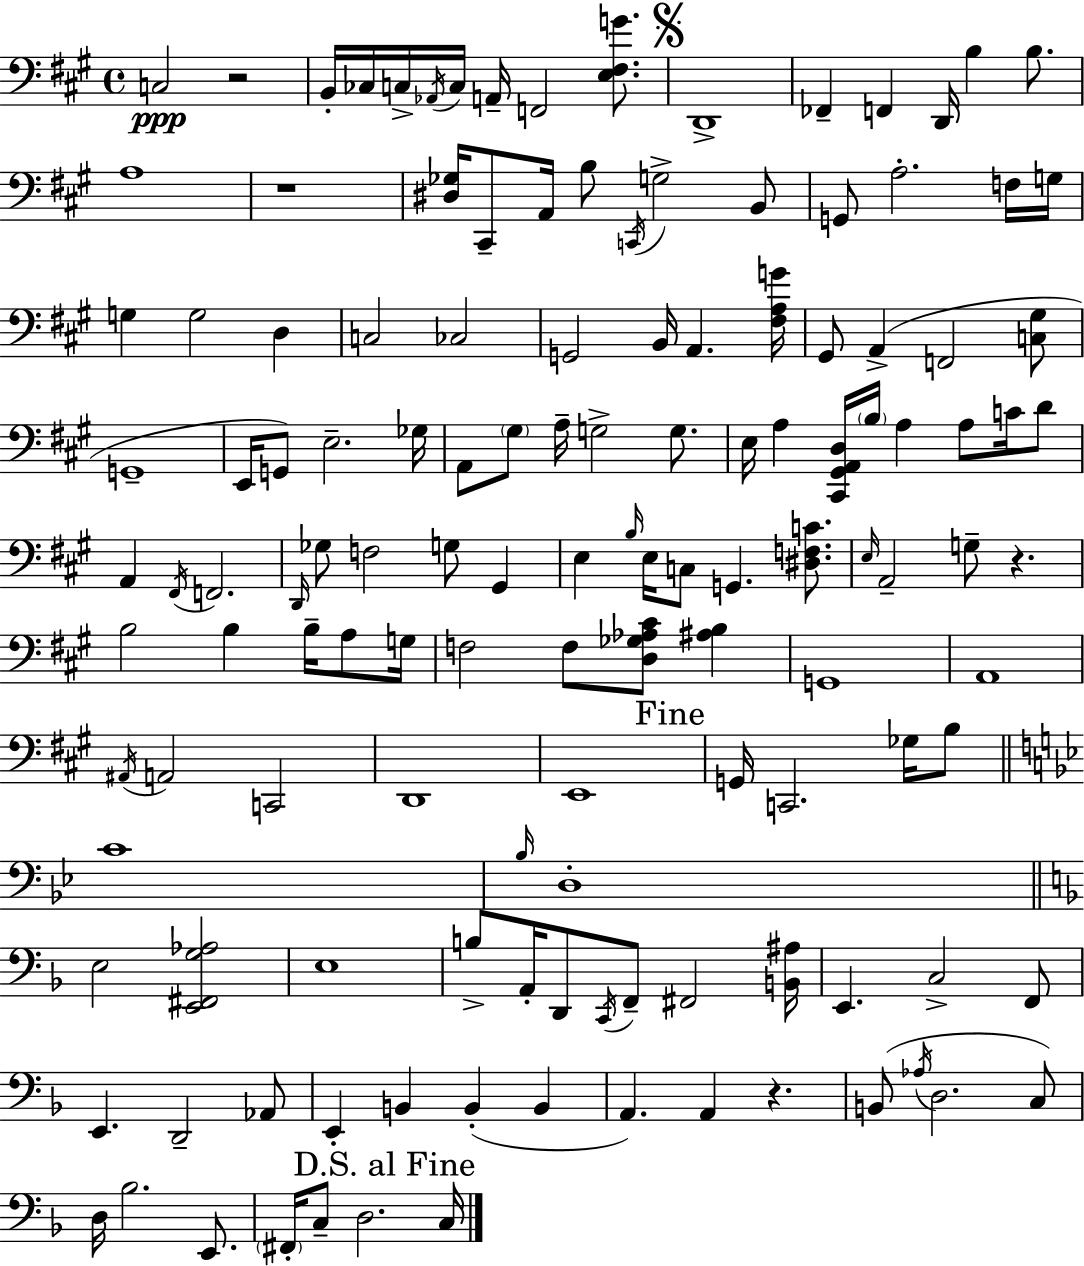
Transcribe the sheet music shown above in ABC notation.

X:1
T:
M:C
L:1/8
K:A clef=bass
!ppp!=C,4 z4 | .B,,/2 _C,/2 !accent!=C,/2 {/_A,,/2} =C,/2 !tenuto!=A,,/2 =F,,4 [E,^F,=G]3/2 !segno!| !accent!D,,8 | !tenuto!_F,,2 =F,,2 D,,/2 B,2 B,3/2 |
A,8 | z8 | [^D,_G,]/2 !tenuto!C,, A,,/2 B, {/=C,,/2} !accent!=G,4 B,, | =G,, .A,6 =F,/2 =G,/2 |
=G,2 =G,4 D,2 | =C,4 _C,4 | =G,,4 B,,/2 A,,3 [F,A,=G]/2 | G,, (!accent!A,,2 =F,,4 [=C,G,] |
!tenuto!=G,,8 | E,,/2 =G,,) !tenuto!E,6 _G,/2 | A,, G, !tenuto!A,/2 !accent!=G,4 =G,3/2 | E,/2 A,2 [C,,G,,A,,D,]/2 B,/2 A,2 A, =C/2 D |
A,,2 {/F,,/2} =F,,6 | {D,,/2} _G, =F,4 =G, ^G,,2 | E,2 {B,/2} E,/2 =C, =G,,3 [^D,=F,=C]3/2 | {E,/2} !tenuto!A,,4 !tenuto!=G, z3 |
B,4 B,2 !tenuto!B,/2 A, =G,/2 | =F,4 =F, [D,_G,_A,C] [^A,B,]2 | =G,,8 | A,,8 |
{/^A,,/2} =A,,4 =C,,4 | D,,8 | E,,8 "^Fine"| =G,,/2 =C,,6 _G,/2 B, ||
K:Bb clef=bass
C8 | {B,/2} .D,8 ||
K:F clef=bass
E,4 [E,,^F,,G,_A,]4 | E,8 | !accent!=B, .A,,/2 D,, {/C,,/2} !tenuto!F,, ^F,,4 [=B,,^A,]/2 | E,,3 !accent!C,4 F,, |
E,,3 !tenuto!D,,4 _A,, | .E,,2 =B,,2 (.=B,,2 =B,,2 | A,,3) A,,2 z3 | (=B,, {/_A,/2} D,6 C,) |
D,/2 B,6 E,,3/2 | .^F,,/2 !tenuto!C, D,6 C,/2 "^D.S. al Fine"|]